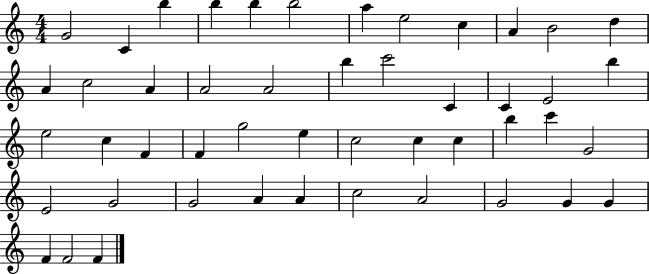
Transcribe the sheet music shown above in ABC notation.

X:1
T:
M:4/4
L:1/8
K:C
G4 C2 b2 | b2 b2 b4 | a2 e4 c2 | A2 B4 d2 |
A2 c4 A2 | A4 A4 | b2 c'4 C2 | C2 E4 b2 |
e4 c2 F2 | F2 g4 e2 | c4 c2 c2 | b2 c'2 G4 |
E4 G4 | G4 A2 A2 | c4 A4 | G4 G2 G2 |
F2 F4 F2 |]